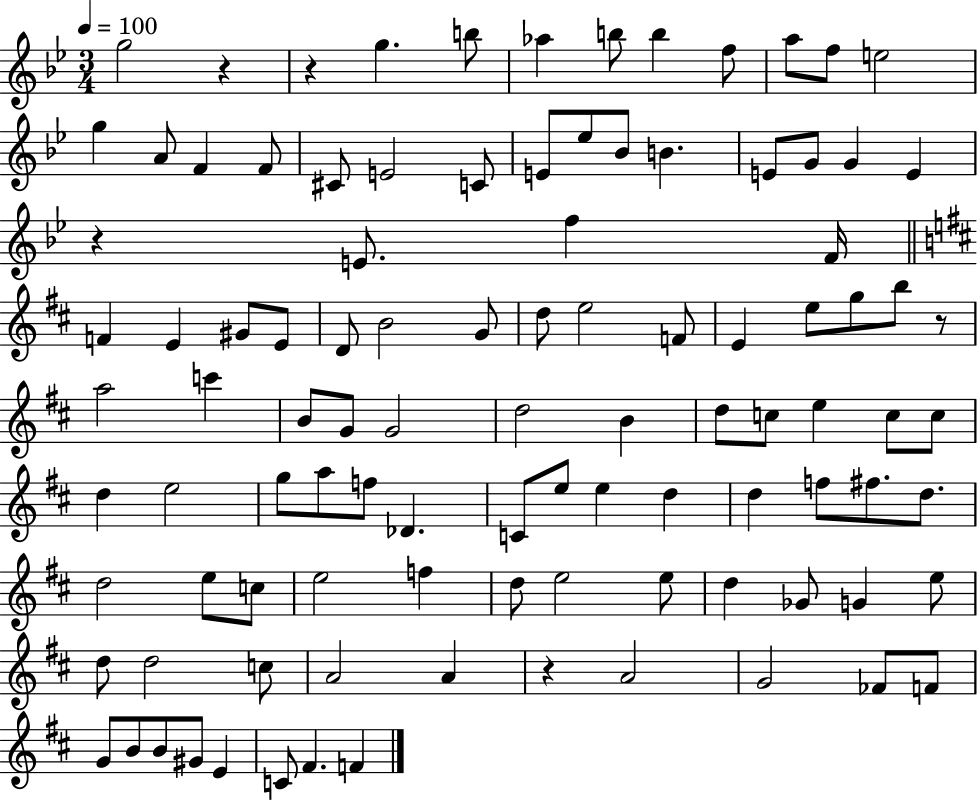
X:1
T:
M:3/4
L:1/8
Q:1/4=100
K:Bb
g4 z2 | z2 g3 =b | _a2 =b =b2 f | a f =e4 |
g2 A F2 F | ^C =E4 =C | =E _e B =B3 | =E G G2 =E2 |
z2 =E3/2 f2 F/2 ||
K:D
=F2 E2 ^G E | D B4 G | d e4 =F | E2 e g b z |
a4 =c'2 | B G G4 | d4 B2 | d =c e2 =c =c |
d2 e4 | g a =f _D3 | =C e e2 d2 | d2 =f ^f3/2 d3/2 |
d4 e =c | e4 =f2 | d e4 e | d2 _G =G2 e |
d d4 =c | A4 A2 | z2 A4 | G4 _F =F |
G B B ^G E2 | =C F3 =F2 |]